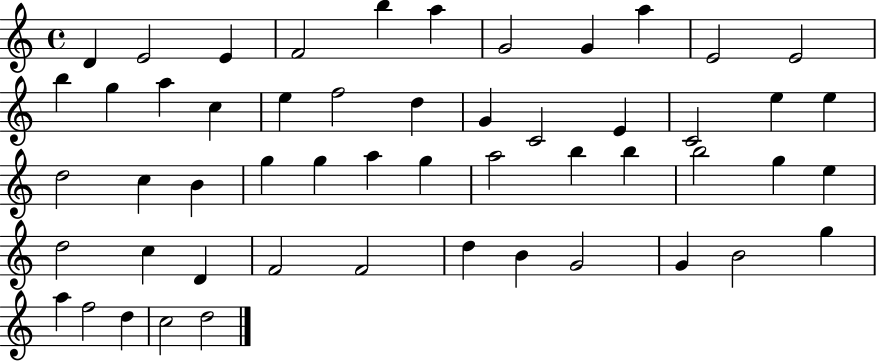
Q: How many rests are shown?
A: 0